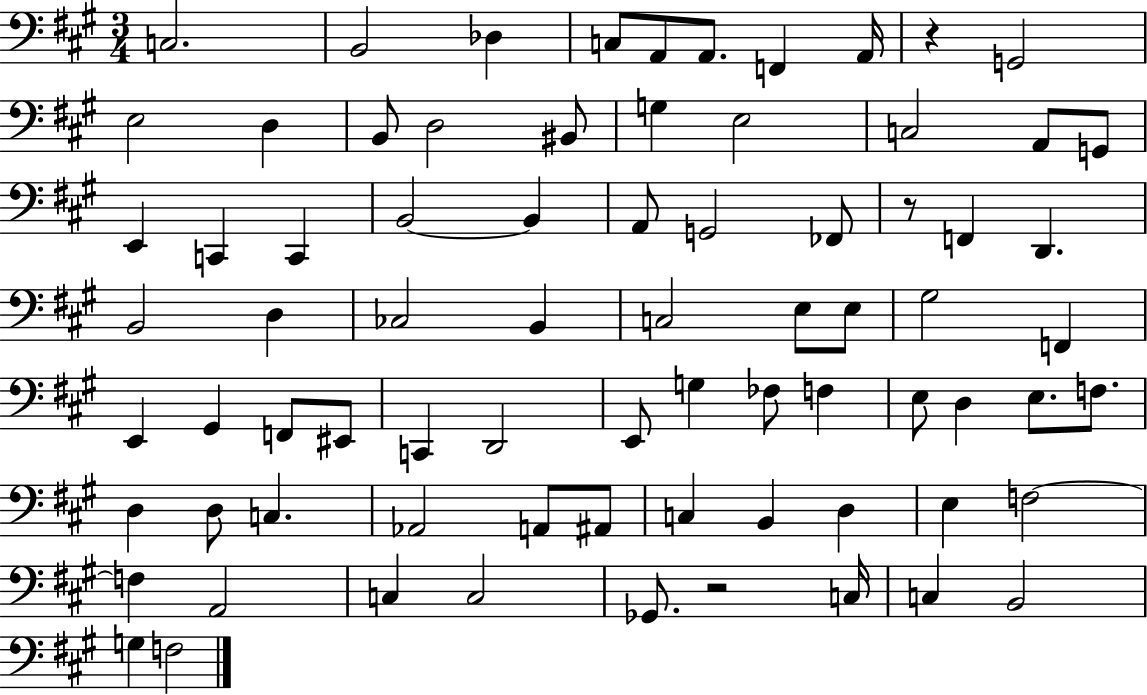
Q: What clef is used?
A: bass